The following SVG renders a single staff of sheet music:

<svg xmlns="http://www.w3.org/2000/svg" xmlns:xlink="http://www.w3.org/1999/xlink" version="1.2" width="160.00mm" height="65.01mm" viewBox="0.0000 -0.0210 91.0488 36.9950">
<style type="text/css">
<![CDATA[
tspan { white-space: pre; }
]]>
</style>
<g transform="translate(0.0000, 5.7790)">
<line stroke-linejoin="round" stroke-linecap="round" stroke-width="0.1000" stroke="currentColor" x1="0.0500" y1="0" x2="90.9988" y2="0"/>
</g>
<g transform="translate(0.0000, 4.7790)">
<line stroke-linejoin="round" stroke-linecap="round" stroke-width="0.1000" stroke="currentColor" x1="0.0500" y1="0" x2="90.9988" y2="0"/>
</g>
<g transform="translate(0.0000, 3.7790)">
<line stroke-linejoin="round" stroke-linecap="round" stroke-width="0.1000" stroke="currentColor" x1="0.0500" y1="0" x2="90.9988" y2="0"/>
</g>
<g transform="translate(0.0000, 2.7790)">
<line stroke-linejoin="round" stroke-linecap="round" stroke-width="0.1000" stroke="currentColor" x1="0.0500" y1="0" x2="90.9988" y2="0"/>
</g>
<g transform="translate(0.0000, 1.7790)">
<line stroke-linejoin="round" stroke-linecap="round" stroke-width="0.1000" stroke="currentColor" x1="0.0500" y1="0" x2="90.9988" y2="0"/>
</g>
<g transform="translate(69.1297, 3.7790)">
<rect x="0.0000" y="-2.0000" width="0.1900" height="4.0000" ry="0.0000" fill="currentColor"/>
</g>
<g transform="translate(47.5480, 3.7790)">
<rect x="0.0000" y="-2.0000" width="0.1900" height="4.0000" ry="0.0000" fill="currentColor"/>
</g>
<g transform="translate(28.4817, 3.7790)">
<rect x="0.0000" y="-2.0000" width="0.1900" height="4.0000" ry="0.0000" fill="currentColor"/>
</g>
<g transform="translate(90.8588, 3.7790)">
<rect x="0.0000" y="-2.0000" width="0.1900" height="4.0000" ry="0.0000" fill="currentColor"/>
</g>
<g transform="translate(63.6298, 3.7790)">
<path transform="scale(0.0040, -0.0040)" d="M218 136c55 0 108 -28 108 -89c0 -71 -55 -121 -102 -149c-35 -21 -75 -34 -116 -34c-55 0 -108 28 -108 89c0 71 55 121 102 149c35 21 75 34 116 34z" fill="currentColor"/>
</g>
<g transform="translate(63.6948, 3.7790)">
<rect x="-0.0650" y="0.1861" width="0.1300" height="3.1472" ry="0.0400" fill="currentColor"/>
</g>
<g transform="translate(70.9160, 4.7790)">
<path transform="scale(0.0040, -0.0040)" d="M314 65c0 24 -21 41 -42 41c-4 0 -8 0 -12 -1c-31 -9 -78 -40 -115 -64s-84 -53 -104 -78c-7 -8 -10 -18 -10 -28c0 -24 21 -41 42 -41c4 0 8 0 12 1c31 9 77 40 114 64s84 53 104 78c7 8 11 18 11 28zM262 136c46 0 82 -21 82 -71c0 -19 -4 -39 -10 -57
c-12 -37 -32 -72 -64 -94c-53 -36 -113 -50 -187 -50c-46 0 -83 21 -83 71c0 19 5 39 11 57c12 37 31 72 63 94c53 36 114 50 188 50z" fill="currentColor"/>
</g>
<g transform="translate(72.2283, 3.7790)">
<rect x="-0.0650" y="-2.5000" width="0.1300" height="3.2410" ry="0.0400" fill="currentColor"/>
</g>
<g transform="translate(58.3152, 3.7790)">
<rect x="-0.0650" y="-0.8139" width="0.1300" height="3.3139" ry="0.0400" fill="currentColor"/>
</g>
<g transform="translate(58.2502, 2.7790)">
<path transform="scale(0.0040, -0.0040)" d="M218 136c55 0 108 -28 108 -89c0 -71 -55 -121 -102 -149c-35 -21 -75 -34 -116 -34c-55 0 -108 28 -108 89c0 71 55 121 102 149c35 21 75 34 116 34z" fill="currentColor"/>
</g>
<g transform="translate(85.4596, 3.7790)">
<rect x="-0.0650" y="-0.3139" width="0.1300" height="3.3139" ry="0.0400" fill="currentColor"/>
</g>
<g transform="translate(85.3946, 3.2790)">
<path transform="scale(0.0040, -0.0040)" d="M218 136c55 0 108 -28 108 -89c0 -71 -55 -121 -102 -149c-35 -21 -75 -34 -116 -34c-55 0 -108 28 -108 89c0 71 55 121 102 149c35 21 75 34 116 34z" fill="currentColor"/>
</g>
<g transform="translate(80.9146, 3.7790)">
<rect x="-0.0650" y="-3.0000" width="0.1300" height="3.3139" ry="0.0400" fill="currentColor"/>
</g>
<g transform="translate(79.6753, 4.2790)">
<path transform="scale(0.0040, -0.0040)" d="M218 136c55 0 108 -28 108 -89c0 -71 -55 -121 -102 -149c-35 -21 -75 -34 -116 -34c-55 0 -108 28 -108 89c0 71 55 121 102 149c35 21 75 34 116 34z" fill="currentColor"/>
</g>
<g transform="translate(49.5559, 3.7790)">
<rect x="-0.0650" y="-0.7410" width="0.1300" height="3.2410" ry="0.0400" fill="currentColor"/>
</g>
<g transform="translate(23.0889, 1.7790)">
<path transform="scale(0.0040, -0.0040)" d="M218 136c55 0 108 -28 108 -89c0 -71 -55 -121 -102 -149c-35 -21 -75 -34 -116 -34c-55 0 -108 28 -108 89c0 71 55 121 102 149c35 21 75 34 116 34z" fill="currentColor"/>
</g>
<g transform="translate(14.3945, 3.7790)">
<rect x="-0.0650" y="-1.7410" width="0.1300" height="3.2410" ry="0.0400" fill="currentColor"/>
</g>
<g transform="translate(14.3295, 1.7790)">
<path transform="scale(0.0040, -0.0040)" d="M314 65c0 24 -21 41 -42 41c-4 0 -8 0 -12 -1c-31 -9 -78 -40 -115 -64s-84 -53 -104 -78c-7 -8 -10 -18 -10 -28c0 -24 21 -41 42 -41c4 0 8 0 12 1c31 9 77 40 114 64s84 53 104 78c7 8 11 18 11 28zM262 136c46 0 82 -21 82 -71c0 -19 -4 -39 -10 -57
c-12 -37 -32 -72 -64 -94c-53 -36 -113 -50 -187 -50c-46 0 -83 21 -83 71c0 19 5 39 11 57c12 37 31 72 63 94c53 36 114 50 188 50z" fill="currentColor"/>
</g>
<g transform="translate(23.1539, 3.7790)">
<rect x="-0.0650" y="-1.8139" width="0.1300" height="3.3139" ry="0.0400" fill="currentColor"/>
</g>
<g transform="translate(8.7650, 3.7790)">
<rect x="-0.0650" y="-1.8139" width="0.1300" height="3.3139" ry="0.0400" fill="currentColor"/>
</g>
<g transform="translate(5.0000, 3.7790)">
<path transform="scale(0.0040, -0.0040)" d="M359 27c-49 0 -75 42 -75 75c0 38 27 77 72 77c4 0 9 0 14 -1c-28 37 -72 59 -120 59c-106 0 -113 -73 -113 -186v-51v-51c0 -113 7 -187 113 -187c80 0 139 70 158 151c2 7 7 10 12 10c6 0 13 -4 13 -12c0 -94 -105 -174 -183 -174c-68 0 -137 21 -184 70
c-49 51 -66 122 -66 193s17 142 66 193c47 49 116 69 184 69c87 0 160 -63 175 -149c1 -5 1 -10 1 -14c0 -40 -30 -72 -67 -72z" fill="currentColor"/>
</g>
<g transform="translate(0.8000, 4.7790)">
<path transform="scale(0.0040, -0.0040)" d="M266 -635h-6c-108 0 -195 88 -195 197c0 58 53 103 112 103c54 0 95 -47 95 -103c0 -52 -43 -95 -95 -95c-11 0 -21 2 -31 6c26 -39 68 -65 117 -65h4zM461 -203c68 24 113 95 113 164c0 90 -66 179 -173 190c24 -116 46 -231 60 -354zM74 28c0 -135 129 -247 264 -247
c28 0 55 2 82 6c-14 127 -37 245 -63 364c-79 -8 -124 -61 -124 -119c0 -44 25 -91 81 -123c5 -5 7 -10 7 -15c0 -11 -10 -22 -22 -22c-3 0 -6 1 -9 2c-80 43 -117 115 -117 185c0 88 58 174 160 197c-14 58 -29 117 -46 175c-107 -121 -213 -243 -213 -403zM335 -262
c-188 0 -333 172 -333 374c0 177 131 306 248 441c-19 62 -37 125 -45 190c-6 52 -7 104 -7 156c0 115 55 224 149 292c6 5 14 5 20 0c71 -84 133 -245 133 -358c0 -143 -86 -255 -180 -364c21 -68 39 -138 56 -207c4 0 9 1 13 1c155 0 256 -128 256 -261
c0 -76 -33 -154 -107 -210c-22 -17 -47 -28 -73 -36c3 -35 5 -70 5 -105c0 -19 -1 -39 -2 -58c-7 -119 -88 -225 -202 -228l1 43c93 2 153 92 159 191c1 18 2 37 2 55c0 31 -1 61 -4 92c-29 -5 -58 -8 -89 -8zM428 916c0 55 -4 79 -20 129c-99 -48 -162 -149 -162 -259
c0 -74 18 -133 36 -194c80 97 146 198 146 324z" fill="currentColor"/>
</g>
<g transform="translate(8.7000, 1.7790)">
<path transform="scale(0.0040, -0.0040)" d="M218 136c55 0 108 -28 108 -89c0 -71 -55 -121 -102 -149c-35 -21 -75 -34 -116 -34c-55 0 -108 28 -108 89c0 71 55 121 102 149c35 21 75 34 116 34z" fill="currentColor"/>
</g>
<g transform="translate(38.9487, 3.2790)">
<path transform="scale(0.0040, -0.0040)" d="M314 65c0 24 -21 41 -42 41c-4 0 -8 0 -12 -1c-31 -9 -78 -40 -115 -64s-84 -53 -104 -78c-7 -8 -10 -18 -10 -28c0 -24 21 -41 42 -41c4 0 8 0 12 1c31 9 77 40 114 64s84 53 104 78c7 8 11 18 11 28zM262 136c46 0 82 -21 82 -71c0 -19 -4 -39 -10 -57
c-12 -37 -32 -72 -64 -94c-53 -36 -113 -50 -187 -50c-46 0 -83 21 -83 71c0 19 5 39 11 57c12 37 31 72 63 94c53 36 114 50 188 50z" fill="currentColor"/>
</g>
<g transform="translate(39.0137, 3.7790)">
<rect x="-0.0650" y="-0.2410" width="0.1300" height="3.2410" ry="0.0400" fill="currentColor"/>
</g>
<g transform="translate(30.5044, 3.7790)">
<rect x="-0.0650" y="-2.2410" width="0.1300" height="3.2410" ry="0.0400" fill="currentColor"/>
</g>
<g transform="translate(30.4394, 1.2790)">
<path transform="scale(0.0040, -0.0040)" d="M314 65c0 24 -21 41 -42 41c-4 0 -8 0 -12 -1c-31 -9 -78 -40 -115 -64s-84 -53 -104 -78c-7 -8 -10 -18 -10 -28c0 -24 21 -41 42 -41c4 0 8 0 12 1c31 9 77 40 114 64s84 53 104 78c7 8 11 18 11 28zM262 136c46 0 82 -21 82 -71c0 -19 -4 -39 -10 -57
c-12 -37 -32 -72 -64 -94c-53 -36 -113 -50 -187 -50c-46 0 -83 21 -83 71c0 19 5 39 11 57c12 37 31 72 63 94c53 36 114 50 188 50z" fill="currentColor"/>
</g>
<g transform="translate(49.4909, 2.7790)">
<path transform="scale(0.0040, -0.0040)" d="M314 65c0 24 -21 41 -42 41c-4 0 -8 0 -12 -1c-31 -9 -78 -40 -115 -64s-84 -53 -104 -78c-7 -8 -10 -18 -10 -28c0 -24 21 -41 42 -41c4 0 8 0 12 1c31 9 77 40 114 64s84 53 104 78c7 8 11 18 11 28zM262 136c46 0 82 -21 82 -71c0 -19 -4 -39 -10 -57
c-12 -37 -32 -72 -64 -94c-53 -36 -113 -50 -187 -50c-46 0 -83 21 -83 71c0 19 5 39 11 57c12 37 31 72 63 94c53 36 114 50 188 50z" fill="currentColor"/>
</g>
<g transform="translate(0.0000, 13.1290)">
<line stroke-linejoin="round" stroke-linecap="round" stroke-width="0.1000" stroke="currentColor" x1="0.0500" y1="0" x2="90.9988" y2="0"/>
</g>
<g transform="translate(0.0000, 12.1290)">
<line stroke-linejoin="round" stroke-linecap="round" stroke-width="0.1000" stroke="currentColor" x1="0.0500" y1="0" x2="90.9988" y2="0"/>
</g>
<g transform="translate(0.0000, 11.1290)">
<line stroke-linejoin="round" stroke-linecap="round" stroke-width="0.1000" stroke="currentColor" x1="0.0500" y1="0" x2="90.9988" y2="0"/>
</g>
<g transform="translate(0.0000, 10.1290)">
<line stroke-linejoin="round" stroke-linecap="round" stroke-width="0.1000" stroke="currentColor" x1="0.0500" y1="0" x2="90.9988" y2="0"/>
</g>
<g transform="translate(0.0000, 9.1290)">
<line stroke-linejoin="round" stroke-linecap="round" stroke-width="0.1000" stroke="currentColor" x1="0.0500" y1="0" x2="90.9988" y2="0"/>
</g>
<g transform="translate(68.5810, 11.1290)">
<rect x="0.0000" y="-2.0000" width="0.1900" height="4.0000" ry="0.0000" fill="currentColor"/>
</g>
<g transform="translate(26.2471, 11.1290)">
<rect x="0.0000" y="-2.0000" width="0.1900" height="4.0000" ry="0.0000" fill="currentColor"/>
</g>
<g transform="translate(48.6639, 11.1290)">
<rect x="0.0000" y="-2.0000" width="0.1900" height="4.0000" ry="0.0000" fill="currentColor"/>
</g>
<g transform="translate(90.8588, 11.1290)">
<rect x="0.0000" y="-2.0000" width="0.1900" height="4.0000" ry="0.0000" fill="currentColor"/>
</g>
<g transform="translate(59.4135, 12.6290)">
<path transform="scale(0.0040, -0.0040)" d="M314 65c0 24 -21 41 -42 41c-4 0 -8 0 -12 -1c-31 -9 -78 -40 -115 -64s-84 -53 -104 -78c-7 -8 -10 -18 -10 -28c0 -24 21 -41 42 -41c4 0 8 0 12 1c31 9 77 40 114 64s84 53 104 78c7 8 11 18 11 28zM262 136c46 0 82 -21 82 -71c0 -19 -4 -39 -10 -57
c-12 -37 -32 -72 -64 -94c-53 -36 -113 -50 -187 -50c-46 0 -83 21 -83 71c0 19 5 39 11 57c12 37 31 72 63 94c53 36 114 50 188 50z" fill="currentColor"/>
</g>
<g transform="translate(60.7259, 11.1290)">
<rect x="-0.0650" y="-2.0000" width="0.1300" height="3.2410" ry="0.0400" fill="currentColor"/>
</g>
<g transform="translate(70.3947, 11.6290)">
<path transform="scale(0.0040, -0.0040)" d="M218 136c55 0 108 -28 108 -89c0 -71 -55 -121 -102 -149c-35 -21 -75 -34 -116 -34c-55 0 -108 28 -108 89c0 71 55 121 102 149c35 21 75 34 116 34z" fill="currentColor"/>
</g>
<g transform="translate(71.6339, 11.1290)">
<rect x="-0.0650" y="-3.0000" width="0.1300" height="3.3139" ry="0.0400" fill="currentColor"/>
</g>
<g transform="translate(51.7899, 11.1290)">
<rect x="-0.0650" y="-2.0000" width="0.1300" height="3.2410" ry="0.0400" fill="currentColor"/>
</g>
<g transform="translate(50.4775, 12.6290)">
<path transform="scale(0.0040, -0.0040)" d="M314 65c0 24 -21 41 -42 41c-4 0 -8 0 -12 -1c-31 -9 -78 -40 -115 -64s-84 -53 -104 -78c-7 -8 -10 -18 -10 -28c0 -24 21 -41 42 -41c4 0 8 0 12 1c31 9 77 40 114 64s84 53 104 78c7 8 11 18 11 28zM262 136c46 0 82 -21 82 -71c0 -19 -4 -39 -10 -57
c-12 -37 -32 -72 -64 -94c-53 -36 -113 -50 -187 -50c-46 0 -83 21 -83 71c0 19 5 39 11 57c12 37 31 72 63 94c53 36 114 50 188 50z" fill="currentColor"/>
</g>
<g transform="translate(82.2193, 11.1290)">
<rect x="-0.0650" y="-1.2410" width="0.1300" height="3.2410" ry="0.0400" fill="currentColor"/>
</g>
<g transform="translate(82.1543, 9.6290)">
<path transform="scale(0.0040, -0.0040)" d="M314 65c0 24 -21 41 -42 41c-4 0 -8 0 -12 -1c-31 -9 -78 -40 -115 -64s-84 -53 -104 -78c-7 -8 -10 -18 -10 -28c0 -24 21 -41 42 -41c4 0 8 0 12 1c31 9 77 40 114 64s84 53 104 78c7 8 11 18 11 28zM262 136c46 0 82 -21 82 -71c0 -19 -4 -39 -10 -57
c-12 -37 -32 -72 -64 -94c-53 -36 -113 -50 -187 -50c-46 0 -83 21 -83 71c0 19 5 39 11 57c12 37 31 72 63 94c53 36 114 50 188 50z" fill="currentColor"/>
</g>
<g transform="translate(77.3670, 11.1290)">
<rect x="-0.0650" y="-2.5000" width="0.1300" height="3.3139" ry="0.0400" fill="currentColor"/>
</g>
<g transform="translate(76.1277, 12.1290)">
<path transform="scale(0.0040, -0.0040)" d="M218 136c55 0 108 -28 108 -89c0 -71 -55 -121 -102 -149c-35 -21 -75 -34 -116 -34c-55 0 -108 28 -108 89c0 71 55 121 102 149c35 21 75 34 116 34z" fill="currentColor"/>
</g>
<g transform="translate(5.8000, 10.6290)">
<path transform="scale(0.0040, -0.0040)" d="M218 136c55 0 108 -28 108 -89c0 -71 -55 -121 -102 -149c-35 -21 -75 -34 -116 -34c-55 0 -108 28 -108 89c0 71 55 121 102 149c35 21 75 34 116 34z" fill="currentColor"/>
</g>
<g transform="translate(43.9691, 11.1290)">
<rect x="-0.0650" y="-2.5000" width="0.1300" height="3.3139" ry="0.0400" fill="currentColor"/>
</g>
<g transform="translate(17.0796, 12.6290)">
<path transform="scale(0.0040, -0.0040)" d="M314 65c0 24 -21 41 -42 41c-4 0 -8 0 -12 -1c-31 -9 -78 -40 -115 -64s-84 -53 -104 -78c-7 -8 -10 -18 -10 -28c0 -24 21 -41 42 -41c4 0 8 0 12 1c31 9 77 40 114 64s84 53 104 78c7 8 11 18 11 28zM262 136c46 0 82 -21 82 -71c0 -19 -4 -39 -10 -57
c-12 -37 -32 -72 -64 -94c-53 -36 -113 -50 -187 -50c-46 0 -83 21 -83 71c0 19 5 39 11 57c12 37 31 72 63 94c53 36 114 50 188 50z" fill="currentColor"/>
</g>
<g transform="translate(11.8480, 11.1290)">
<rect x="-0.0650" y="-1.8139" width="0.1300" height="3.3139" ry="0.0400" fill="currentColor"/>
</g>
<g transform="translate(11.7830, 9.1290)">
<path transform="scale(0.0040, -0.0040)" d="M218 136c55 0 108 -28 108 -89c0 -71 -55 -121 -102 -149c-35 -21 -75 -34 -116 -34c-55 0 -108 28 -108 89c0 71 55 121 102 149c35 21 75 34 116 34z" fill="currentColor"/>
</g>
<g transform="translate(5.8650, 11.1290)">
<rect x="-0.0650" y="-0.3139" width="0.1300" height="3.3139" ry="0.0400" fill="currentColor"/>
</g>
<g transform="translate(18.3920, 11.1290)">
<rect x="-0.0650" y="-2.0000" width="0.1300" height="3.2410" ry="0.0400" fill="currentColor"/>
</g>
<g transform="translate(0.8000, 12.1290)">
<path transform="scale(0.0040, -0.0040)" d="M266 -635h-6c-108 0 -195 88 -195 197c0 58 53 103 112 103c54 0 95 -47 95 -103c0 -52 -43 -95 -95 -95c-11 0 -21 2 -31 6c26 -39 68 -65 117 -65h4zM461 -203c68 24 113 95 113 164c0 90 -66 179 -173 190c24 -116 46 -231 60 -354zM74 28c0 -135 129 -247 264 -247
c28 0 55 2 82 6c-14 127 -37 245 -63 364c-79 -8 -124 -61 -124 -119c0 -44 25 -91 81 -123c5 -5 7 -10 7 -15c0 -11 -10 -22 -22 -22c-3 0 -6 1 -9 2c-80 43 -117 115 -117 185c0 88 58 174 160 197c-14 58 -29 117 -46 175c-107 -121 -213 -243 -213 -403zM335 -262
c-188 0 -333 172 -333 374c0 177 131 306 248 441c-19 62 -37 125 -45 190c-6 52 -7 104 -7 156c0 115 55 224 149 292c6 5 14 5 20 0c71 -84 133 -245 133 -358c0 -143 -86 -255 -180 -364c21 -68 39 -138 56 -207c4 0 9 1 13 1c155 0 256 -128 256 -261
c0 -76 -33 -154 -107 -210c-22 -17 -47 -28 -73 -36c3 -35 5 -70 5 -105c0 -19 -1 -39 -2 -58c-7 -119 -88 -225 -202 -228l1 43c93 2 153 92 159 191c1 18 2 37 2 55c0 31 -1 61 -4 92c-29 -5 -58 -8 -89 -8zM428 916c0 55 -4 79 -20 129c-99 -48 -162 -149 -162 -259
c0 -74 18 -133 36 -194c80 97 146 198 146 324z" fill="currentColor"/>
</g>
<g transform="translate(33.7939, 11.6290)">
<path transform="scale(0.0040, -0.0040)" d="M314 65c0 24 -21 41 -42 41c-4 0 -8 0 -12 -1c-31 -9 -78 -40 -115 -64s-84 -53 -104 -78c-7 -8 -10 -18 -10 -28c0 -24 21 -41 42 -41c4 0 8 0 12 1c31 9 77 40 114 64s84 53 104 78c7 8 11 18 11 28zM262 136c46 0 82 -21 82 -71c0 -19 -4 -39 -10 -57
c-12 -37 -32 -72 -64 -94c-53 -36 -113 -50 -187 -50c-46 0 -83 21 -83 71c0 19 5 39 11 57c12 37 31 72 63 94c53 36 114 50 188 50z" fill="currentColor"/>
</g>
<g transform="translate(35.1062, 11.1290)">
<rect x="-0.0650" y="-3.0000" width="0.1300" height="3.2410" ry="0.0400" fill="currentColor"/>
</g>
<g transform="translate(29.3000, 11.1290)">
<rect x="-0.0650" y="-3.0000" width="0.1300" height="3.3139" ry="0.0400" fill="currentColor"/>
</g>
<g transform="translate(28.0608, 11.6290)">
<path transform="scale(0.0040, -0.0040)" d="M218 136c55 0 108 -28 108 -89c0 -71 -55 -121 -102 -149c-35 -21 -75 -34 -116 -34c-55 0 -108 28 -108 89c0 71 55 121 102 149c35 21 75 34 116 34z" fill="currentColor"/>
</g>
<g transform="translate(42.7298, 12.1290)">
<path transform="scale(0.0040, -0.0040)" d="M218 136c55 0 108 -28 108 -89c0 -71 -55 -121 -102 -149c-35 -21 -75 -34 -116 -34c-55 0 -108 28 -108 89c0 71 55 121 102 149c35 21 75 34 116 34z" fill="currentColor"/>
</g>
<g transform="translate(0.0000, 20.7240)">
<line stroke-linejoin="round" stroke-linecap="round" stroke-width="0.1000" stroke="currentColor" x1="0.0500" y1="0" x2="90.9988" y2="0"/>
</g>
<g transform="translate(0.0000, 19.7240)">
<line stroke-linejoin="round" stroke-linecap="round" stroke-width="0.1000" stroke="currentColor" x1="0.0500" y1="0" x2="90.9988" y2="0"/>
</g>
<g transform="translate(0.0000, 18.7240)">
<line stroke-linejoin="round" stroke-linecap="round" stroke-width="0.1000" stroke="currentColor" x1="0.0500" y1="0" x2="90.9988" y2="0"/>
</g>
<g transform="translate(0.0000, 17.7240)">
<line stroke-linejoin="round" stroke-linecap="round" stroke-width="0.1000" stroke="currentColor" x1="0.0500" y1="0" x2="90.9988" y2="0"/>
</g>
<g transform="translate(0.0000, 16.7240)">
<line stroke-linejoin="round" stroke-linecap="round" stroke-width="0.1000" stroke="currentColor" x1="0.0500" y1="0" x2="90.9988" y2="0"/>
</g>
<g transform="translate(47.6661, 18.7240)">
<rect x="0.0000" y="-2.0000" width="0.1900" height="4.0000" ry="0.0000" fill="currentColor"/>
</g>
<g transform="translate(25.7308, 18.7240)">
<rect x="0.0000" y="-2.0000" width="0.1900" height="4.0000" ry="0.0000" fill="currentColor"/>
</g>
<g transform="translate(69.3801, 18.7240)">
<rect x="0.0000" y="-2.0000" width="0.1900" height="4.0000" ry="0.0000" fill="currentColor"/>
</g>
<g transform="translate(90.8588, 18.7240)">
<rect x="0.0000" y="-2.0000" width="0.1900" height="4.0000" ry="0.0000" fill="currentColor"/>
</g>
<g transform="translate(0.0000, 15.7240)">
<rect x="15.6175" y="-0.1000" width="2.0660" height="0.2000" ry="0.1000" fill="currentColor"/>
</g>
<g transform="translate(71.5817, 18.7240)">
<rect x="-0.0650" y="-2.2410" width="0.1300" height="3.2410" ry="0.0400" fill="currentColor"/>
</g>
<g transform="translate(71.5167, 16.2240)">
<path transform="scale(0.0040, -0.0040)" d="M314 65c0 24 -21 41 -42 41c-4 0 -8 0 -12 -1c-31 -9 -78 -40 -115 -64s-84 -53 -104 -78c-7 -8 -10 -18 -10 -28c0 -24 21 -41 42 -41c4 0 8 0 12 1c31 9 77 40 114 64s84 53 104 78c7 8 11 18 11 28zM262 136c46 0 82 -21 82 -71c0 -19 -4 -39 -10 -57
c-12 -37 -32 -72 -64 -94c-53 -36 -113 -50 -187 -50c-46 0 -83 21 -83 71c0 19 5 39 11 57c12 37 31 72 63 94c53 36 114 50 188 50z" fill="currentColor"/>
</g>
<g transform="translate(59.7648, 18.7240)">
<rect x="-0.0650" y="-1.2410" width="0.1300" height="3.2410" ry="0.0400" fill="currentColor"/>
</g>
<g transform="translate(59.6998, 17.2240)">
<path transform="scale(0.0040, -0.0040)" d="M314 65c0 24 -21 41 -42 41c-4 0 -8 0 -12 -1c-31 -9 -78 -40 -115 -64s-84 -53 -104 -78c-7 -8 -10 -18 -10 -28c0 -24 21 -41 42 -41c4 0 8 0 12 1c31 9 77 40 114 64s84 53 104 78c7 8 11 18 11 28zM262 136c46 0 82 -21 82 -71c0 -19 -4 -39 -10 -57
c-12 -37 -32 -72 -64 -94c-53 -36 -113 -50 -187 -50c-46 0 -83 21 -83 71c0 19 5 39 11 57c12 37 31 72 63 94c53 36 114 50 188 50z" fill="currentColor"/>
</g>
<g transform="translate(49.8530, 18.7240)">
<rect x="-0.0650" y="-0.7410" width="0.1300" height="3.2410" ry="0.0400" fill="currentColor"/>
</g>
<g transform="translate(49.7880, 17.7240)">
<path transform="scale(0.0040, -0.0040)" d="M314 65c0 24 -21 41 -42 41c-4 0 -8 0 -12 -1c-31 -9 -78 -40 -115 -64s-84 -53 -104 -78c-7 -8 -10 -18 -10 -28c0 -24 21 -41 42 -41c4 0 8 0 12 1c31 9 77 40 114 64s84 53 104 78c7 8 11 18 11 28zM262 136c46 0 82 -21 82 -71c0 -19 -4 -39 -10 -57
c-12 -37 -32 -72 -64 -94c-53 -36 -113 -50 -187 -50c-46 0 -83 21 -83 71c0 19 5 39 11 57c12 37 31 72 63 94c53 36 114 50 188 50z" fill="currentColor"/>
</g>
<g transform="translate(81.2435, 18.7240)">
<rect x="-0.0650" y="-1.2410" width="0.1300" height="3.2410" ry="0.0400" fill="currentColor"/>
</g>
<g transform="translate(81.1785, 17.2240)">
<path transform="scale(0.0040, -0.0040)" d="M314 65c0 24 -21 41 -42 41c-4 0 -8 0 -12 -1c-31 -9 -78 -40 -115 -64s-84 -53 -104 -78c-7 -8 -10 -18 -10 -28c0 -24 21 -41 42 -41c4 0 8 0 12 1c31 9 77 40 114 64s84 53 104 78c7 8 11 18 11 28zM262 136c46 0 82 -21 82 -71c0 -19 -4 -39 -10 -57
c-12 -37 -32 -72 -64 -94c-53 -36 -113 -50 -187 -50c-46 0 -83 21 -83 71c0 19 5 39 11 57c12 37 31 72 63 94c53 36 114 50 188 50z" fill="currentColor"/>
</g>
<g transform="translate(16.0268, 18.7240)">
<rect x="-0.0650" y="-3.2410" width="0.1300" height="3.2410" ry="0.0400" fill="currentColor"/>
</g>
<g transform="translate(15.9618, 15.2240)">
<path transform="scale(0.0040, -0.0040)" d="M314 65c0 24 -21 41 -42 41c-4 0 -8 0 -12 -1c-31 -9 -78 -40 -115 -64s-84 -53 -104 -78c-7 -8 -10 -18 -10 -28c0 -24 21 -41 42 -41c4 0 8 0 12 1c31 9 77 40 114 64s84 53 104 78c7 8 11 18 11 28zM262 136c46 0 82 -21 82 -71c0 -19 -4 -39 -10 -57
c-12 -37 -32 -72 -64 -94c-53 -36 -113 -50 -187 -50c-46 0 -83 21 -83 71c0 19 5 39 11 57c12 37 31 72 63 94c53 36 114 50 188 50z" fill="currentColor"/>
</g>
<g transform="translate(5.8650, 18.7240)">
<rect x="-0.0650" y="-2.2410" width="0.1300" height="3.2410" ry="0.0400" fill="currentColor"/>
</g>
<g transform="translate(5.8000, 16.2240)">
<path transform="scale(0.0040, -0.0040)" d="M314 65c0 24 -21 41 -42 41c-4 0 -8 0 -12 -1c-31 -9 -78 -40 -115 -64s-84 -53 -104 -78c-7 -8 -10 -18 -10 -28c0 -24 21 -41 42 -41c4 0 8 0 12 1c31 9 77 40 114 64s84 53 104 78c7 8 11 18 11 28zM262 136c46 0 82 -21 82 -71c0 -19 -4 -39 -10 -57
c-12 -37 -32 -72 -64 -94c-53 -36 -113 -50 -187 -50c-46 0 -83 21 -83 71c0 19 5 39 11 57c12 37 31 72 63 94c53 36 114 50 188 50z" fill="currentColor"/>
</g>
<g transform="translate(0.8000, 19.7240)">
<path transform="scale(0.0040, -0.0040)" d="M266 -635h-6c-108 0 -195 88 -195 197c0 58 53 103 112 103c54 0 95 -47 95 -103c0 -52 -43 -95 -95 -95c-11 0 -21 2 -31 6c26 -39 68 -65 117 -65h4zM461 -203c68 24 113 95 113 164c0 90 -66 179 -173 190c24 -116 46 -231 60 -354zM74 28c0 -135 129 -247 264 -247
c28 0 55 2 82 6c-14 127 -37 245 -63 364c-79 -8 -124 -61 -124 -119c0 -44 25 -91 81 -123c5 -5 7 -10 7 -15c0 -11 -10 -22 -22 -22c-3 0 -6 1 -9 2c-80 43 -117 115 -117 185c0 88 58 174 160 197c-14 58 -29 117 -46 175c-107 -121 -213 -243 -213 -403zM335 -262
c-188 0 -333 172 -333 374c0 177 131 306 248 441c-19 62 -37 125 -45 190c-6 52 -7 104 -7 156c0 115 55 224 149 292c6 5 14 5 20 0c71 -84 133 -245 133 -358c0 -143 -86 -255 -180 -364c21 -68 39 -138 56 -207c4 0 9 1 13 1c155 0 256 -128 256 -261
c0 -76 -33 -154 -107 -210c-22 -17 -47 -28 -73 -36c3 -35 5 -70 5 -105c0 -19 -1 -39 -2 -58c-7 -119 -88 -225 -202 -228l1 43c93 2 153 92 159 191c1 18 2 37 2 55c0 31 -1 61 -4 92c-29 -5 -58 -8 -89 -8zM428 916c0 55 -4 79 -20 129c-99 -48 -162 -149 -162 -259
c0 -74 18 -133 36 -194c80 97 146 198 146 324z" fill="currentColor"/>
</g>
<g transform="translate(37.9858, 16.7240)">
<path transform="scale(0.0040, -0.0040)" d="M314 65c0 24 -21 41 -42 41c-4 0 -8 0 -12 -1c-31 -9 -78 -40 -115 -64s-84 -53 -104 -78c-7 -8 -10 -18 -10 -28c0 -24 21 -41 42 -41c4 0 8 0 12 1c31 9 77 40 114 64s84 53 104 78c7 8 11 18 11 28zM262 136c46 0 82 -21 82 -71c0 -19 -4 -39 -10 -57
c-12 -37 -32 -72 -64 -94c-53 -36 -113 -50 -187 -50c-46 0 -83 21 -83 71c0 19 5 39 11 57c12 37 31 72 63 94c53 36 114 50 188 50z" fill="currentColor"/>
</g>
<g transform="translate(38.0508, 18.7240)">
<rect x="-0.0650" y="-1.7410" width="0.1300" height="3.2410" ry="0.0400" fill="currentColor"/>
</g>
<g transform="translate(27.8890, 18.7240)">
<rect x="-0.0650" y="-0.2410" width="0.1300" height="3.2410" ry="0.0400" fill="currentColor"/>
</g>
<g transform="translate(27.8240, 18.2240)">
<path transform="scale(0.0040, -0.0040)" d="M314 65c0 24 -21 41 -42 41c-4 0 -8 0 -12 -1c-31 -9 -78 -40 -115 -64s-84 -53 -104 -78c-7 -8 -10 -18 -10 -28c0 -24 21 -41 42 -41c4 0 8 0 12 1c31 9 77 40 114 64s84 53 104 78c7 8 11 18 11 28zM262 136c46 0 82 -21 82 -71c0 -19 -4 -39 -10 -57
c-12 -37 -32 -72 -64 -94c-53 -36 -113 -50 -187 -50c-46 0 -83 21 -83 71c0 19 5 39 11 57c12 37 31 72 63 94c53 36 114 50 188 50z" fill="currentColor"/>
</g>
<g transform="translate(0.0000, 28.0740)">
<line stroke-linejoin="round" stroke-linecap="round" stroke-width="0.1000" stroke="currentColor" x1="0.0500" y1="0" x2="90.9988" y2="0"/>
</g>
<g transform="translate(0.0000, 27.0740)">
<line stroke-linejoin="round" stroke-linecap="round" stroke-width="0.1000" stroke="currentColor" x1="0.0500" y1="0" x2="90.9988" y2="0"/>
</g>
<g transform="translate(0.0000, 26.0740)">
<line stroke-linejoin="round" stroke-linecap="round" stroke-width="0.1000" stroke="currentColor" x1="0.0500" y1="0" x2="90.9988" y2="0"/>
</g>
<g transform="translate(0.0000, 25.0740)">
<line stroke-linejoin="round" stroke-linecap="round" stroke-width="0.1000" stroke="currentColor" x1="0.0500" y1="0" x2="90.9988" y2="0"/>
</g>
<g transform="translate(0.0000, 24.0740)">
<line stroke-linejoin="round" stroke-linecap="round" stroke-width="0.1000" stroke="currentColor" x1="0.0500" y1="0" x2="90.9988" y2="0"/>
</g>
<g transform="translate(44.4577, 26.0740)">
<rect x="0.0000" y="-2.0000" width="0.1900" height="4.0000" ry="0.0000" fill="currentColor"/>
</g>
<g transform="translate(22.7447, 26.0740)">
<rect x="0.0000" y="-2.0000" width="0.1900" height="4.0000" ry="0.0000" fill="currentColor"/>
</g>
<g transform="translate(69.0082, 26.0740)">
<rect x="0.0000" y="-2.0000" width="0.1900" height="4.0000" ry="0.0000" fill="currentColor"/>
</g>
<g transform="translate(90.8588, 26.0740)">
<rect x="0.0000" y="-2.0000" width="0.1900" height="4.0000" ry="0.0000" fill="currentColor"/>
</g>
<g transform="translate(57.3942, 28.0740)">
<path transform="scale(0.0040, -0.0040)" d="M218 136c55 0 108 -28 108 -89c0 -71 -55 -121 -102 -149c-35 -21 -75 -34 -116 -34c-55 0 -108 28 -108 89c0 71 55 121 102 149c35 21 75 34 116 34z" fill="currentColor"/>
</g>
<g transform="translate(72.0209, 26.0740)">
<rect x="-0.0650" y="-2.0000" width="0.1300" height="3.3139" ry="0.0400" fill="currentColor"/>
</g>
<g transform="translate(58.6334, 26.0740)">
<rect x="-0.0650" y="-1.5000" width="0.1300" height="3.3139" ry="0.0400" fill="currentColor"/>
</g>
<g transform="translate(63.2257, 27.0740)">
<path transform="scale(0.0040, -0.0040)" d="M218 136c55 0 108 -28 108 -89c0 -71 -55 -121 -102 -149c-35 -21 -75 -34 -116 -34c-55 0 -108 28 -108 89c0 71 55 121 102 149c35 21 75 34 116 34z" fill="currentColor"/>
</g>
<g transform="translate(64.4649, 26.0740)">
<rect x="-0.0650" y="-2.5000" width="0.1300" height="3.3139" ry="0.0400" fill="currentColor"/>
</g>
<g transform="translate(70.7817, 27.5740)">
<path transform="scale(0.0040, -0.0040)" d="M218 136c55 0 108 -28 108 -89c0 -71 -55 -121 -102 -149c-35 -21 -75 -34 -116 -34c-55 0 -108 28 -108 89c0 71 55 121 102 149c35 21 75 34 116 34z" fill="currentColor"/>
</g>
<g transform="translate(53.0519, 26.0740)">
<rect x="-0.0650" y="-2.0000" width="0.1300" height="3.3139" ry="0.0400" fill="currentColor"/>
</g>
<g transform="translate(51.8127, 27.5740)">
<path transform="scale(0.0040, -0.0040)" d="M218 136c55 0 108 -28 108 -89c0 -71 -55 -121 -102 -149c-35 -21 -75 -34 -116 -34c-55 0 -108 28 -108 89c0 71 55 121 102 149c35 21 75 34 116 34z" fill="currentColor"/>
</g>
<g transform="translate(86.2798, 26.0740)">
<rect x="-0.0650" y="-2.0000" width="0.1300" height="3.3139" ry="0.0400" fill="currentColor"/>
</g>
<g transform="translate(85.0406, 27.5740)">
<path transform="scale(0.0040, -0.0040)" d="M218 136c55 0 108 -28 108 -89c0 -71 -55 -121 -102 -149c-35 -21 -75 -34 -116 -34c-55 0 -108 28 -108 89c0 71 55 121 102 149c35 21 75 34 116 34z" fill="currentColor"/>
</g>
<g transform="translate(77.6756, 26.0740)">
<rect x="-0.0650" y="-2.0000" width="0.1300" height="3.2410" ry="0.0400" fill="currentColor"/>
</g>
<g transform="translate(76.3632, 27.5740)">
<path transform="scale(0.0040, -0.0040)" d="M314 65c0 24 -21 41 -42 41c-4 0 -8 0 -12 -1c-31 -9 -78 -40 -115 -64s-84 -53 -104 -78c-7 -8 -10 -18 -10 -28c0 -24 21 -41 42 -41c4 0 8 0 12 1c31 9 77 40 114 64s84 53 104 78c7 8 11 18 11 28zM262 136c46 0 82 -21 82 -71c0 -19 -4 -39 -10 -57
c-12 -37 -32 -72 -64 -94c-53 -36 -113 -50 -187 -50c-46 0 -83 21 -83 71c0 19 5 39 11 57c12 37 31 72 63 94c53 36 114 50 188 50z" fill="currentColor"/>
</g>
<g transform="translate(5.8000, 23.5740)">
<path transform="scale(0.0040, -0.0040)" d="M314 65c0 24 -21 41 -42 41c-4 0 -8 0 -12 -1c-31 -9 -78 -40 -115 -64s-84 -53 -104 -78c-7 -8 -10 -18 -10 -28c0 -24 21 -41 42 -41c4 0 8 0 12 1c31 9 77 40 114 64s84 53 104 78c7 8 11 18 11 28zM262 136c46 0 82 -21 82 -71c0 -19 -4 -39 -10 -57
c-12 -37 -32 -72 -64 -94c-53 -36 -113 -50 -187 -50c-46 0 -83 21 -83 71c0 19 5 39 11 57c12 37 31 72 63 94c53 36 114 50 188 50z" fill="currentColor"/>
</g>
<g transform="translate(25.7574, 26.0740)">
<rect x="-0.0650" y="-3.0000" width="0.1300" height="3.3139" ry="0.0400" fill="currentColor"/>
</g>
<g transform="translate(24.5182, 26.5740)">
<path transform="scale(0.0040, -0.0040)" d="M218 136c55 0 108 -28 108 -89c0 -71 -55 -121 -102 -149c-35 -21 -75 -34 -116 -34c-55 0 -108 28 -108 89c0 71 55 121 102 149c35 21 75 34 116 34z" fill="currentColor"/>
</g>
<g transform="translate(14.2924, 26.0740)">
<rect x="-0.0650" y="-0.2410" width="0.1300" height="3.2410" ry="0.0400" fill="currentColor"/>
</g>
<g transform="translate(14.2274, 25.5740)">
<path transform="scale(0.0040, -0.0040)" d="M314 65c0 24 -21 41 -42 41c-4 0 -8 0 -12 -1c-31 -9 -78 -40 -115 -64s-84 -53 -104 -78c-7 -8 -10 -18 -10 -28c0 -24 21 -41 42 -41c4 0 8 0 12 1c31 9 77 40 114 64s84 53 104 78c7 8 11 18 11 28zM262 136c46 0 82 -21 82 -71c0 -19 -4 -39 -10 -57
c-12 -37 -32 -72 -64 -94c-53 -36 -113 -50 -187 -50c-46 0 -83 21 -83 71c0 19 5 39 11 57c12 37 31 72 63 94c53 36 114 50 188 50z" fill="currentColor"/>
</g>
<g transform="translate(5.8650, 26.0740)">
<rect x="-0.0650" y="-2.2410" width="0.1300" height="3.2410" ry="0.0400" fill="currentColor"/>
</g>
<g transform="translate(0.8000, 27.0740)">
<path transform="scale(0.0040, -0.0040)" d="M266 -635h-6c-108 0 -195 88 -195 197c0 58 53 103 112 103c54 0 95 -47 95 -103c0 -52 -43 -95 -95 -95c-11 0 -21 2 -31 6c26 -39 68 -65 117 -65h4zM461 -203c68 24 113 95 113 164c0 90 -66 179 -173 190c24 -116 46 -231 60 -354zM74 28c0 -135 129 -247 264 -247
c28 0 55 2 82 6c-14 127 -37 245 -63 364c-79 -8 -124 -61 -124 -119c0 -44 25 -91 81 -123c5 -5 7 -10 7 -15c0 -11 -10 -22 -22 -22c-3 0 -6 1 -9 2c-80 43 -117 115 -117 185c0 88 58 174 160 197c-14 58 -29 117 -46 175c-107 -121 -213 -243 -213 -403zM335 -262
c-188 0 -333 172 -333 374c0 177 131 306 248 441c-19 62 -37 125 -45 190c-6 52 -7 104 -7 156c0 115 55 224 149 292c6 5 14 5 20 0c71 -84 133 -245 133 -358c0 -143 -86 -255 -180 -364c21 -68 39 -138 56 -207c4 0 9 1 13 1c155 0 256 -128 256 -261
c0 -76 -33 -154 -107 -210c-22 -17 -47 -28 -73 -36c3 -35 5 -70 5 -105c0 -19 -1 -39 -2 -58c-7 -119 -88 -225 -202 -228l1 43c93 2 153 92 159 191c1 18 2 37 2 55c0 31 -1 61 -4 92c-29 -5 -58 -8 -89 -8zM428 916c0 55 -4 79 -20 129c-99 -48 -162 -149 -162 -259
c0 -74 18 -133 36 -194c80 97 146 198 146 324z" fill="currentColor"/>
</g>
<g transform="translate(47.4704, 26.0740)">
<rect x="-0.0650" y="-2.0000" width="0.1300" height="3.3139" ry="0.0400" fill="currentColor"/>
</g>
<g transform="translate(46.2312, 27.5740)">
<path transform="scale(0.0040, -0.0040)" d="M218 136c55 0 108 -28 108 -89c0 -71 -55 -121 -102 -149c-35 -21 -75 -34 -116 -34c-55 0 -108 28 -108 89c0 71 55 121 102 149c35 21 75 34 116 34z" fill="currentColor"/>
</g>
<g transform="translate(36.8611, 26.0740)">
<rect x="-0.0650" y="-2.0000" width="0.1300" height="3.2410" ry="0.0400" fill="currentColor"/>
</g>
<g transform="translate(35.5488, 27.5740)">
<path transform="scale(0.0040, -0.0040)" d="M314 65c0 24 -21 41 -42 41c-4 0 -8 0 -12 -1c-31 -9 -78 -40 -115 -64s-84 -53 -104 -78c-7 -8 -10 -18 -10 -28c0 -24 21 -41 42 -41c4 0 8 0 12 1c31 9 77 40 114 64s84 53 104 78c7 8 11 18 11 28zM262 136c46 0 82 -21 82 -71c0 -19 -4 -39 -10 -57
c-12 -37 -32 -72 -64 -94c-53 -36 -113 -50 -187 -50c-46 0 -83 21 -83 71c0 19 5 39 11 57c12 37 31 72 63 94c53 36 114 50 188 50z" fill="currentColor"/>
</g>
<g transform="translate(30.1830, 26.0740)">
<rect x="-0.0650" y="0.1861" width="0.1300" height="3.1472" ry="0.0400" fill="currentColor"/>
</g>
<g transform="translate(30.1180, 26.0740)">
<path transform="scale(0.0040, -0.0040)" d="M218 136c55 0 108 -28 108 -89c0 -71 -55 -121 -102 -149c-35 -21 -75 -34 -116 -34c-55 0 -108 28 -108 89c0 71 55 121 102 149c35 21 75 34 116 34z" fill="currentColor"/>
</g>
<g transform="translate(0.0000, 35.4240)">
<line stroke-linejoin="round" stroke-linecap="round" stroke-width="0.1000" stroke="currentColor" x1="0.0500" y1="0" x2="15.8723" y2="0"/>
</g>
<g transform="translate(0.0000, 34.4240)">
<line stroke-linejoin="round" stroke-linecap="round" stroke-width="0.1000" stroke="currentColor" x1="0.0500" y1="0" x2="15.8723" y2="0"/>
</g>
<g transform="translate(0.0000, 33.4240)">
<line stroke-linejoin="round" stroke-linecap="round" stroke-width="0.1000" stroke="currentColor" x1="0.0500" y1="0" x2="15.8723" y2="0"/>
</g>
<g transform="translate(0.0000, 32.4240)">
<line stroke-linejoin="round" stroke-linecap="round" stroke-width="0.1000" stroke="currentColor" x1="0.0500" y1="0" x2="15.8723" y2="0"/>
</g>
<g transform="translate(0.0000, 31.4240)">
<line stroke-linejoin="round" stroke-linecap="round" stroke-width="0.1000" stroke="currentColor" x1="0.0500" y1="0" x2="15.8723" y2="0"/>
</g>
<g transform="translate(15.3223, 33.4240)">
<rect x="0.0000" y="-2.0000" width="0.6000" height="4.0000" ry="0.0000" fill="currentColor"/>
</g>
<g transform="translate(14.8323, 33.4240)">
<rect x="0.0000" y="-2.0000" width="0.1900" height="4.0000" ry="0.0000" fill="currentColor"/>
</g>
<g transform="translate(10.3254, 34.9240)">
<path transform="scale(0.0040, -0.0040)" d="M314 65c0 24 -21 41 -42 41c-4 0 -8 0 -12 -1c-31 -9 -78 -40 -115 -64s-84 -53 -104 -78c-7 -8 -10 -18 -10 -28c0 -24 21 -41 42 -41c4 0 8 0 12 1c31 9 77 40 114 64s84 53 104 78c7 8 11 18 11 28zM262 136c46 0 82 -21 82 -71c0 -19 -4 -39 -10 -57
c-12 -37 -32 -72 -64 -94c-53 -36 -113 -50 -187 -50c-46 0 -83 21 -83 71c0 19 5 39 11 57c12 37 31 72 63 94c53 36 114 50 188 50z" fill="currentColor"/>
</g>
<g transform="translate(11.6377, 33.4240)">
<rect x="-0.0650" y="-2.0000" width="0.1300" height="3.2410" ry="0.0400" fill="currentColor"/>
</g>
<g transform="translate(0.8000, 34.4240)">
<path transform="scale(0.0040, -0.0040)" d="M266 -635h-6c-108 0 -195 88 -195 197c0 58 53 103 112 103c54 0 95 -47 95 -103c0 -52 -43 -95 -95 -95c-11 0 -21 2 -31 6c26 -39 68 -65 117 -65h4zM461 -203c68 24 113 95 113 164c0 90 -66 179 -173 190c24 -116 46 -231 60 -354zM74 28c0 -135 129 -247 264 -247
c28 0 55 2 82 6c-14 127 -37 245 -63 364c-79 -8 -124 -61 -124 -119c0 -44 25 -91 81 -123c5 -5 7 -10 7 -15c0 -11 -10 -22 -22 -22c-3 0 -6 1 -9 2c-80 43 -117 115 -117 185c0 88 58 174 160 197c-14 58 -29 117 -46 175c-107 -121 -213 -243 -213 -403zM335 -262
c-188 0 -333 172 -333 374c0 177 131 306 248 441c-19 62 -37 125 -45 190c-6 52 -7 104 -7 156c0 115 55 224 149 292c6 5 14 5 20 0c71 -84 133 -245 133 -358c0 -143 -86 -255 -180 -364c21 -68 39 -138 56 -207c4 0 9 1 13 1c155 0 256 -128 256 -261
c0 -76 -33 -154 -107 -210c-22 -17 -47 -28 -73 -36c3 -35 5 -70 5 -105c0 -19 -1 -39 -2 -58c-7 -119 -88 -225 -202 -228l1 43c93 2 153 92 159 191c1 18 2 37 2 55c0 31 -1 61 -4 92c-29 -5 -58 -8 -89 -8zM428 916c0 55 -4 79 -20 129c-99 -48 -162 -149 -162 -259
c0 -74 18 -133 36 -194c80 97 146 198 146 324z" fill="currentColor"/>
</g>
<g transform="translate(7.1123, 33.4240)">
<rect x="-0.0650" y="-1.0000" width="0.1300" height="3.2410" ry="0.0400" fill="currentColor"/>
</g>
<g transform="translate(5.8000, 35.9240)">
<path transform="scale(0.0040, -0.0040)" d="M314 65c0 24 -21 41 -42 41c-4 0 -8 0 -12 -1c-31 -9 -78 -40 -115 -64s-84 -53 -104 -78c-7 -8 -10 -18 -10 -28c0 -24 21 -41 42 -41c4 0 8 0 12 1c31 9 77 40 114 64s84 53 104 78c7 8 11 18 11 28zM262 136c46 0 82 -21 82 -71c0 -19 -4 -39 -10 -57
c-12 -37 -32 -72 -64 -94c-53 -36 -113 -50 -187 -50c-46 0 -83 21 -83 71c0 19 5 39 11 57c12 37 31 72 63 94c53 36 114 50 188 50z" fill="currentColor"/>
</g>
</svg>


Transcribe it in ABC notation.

X:1
T:
M:C
L:1/8
K:C
f2 f4 f2 | g4 c4 | d4 d2 B2 | G4 A2 c2 |
c2 f2 F4 | A2 A4 G2 | F4 F4 | A2 G2 e4 |
g4 b4 | c4 f4 | d4 e4 | g4 e4 |
g4 c4 | A2 B2 F4 | F2 F2 E2 G2 | F2 F4 F2 |
D4 F4 |]